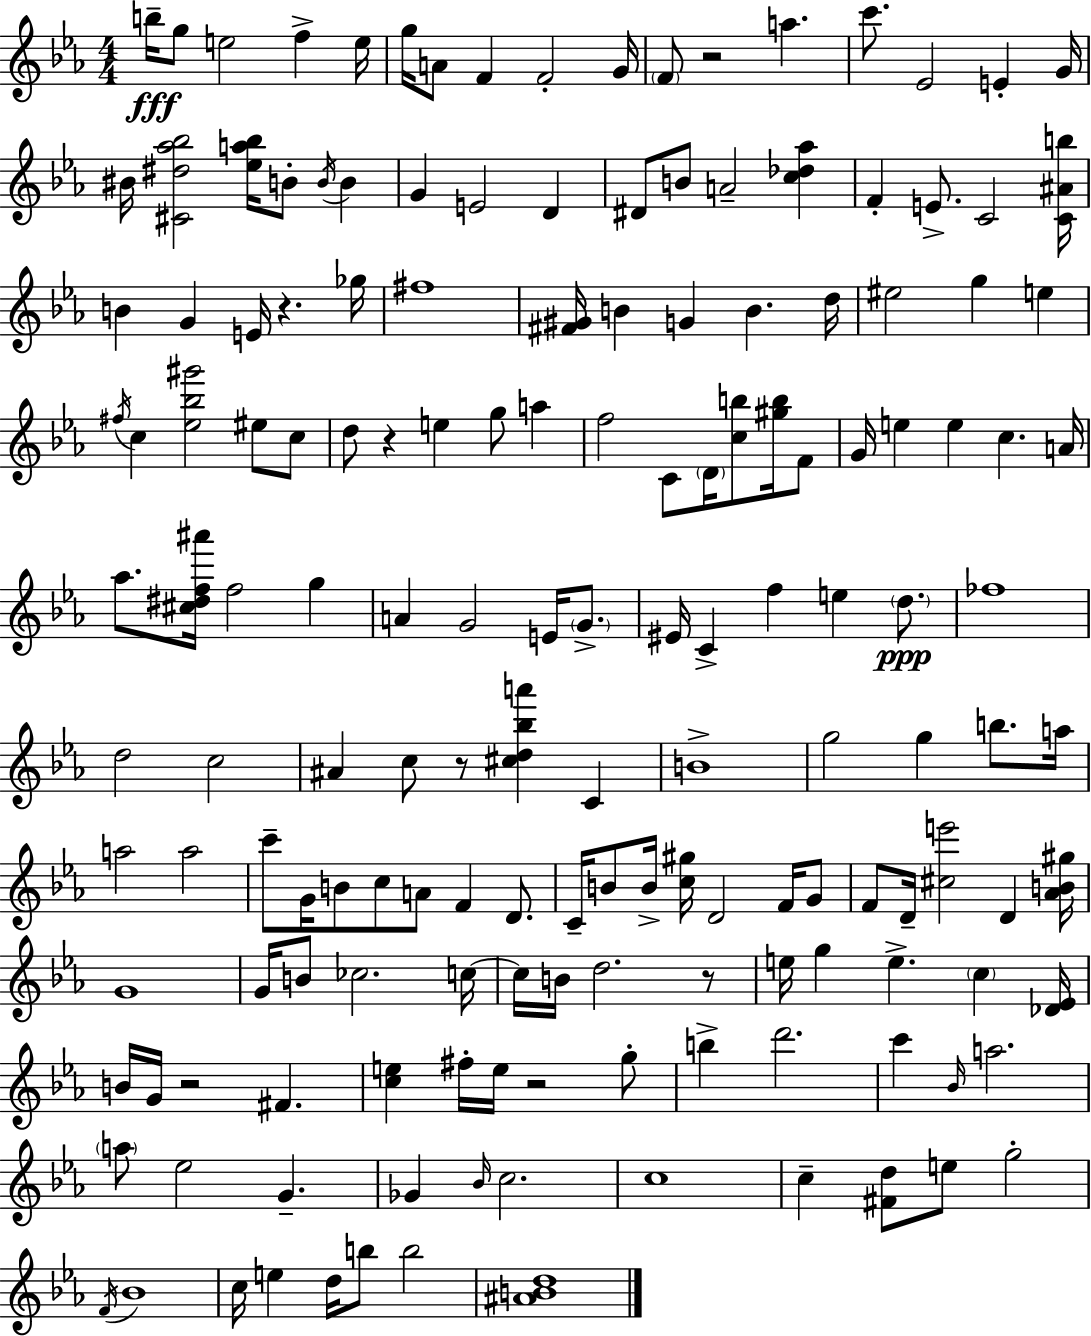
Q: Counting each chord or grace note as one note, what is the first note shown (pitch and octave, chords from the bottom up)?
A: B5